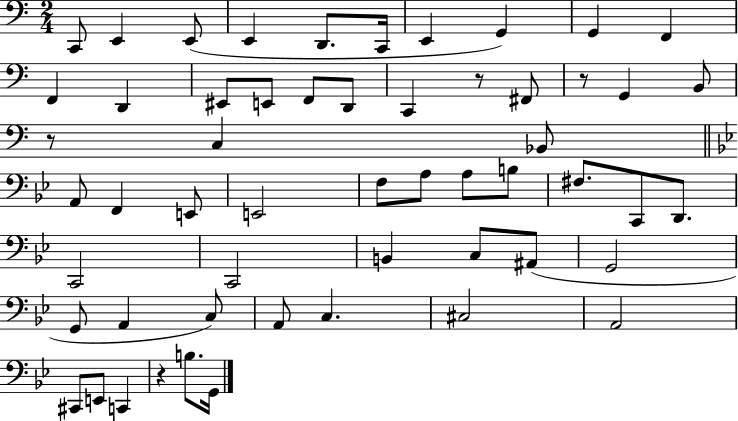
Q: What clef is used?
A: bass